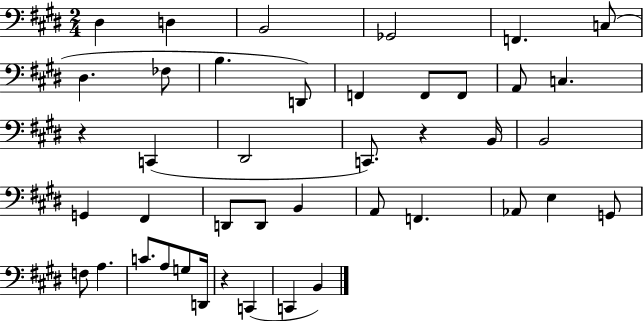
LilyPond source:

{
  \clef bass
  \numericTimeSignature
  \time 2/4
  \key e \major
  dis4 d4 | b,2 | ges,2 | f,4. c8( | \break dis4. fes8 | b4. d,8) | f,4 f,8 f,8 | a,8 c4. | \break r4 c,4( | dis,2 | c,8.) r4 b,16 | b,2 | \break g,4 fis,4 | d,8 d,8 b,4 | a,8 f,4. | aes,8 e4 g,8 | \break f8 a4. | c'8. a8 g8 d,16 | r4 c,4( | c,4 b,4) | \break \bar "|."
}